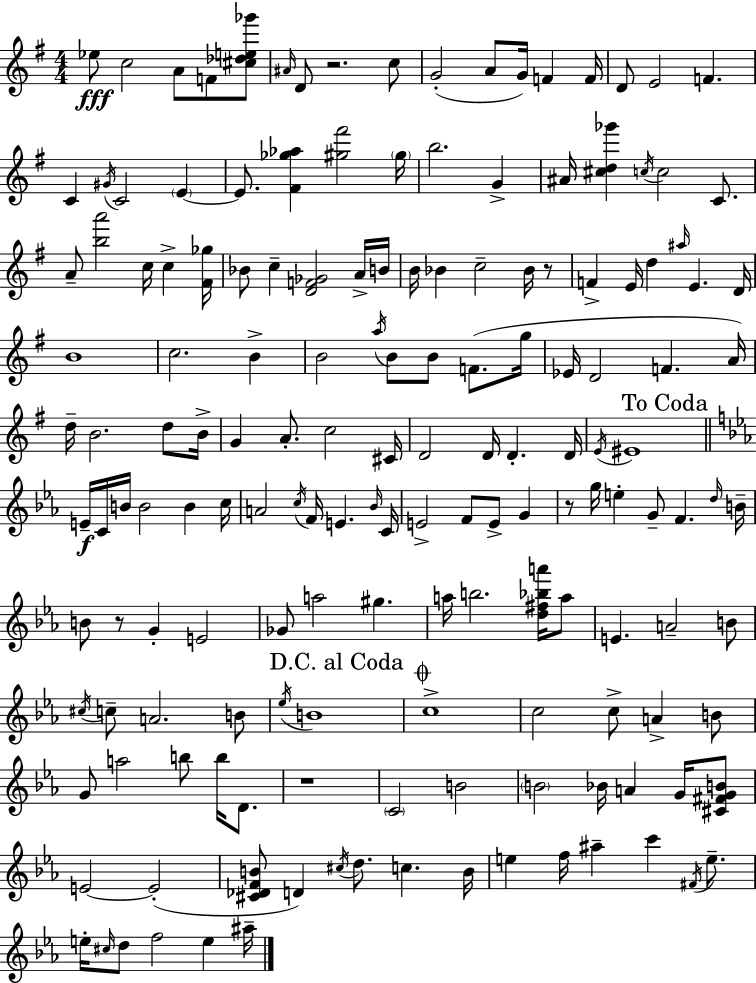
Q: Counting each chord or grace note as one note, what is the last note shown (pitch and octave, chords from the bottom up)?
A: A#5